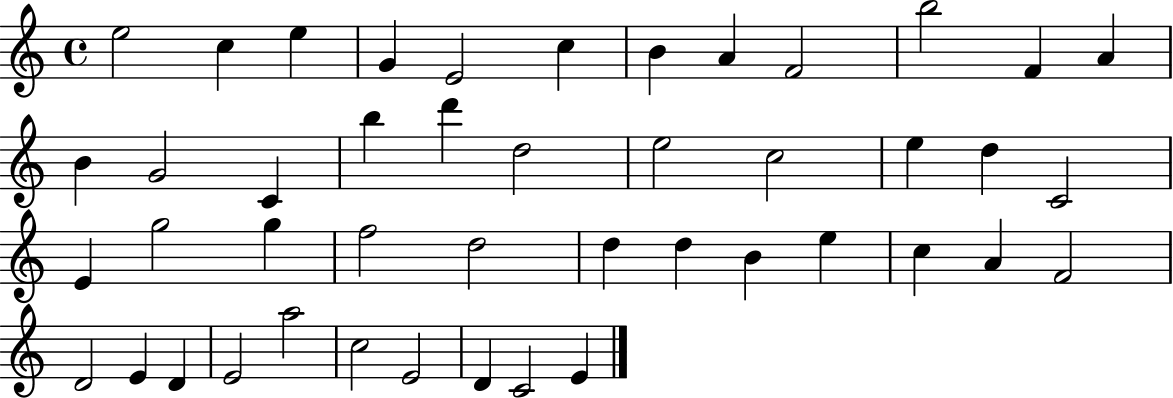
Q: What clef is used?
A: treble